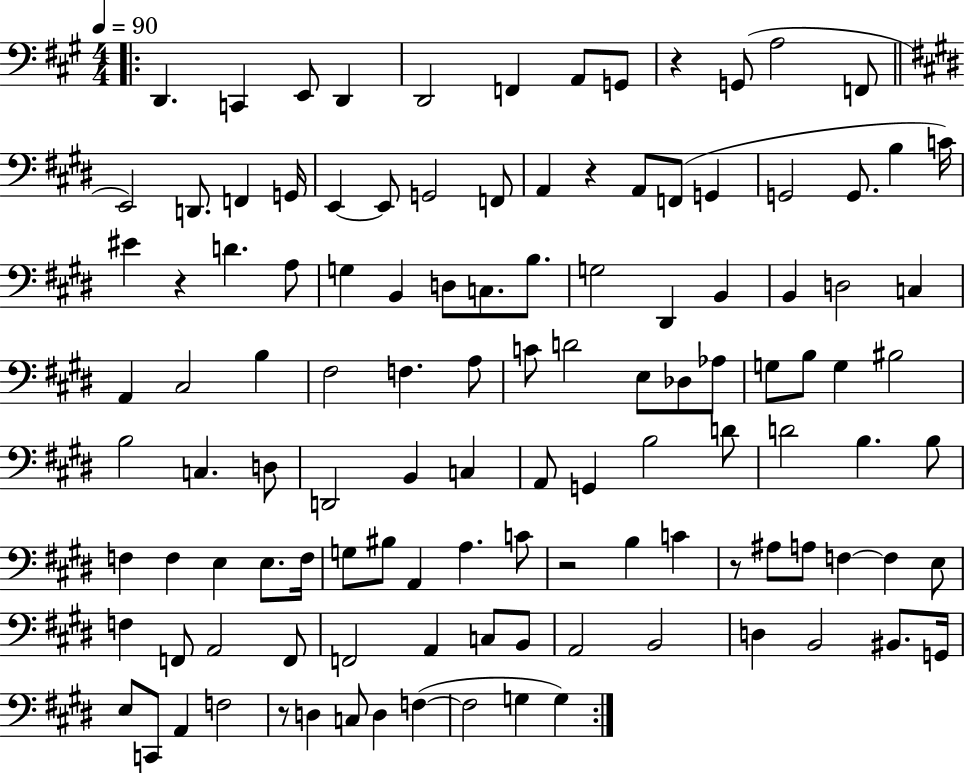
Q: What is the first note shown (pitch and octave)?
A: D2